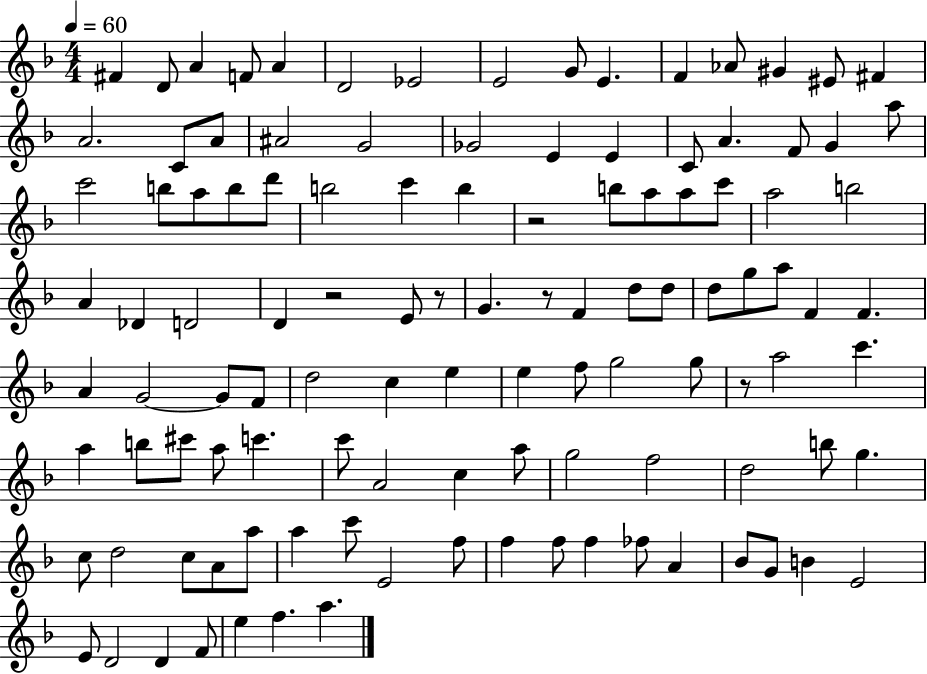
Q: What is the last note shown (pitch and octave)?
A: A5